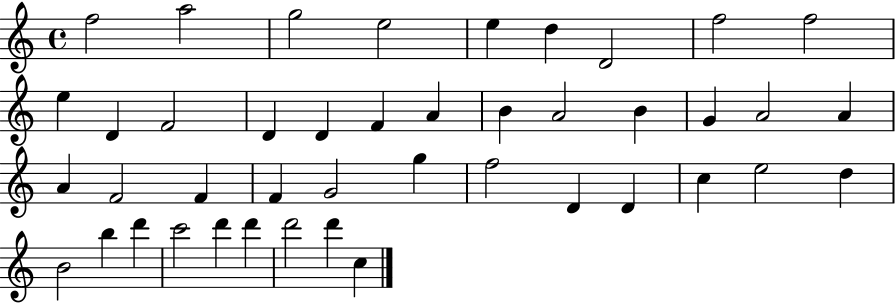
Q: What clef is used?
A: treble